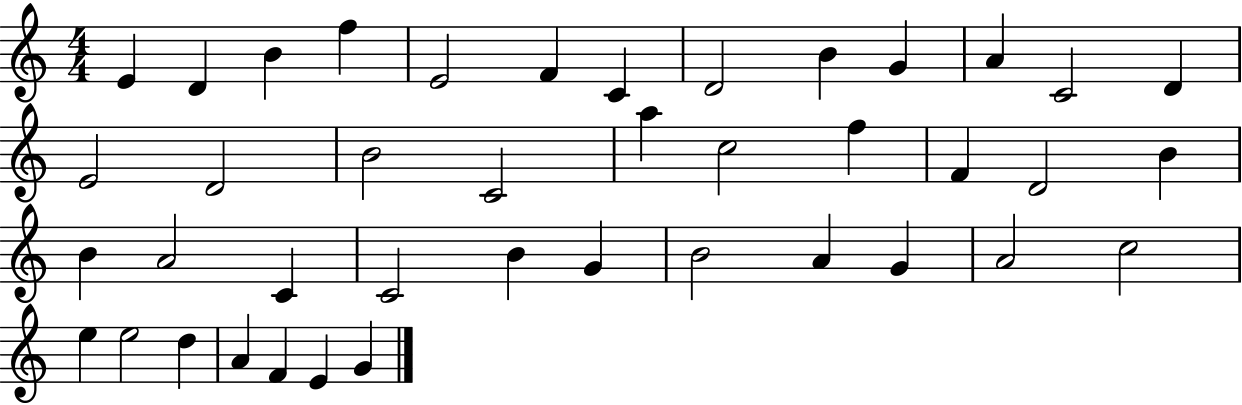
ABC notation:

X:1
T:
M:4/4
L:1/8
K:C
E2 D2 B2 f2 | E4 F2 C2 | D4 B2 G2 | A2 C4 D2 |
E4 D4 | B4 C4 | a2 c4 f2 | F2 D4 B2 |
B2 A4 C2 | C4 B2 G2 | B4 A2 G2 | A4 c4 |
e2 e4 d2 | A2 F2 E2 G2 |]